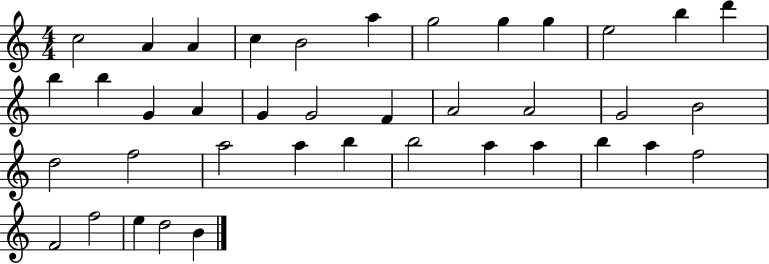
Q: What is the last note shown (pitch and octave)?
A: B4